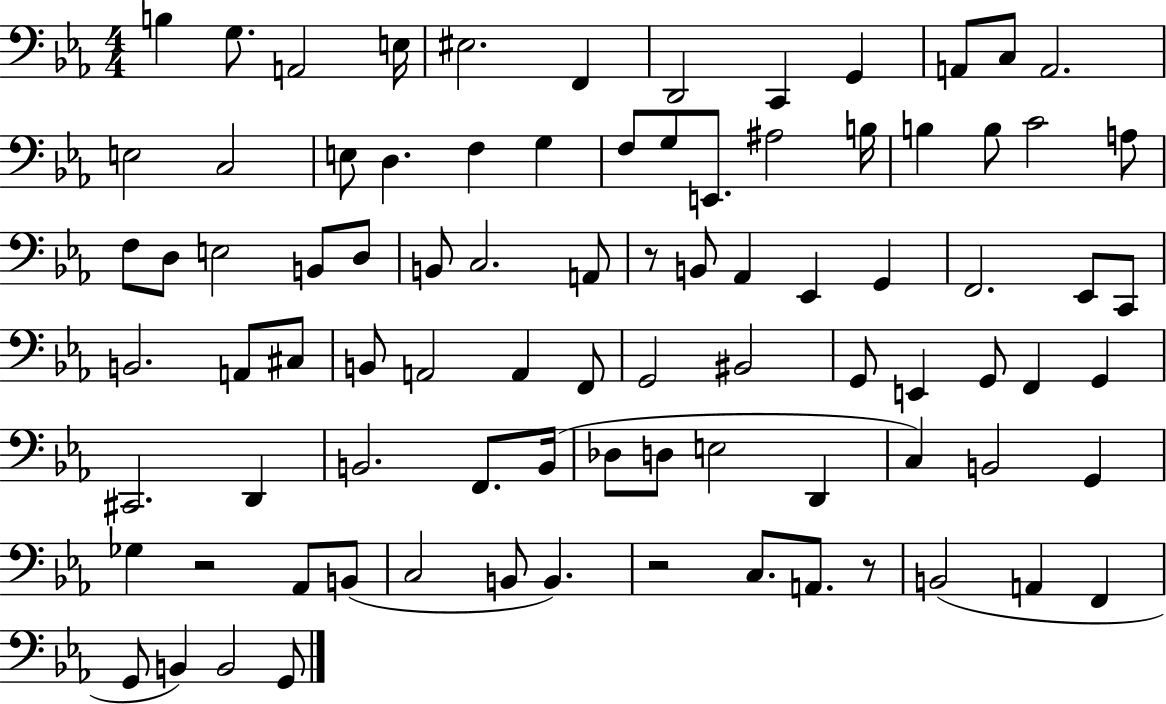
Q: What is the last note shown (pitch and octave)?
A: G2